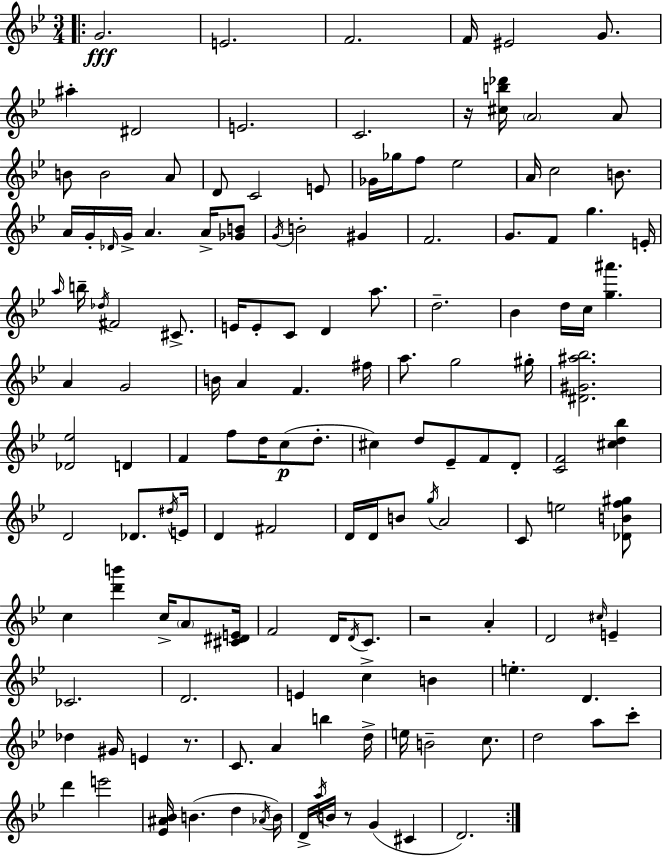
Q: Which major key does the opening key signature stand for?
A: Bb major